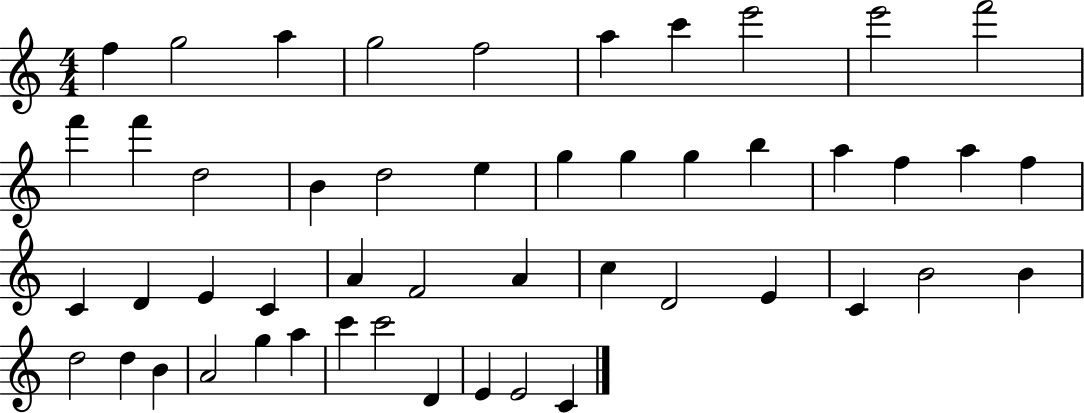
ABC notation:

X:1
T:
M:4/4
L:1/8
K:C
f2 g4 a2 | g4 f4 | a2 c'2 e'4 | e'4 f'4 |
f'2 f'2 d4 | B2 d4 e2 | g2 g2 g2 b2 | a2 f2 a2 f2 |
C2 D2 E2 C2 | A2 F4 A2 | c2 D4 E2 | C2 B4 B2 |
d4 d2 B2 | A4 g2 a2 | c'2 c'4 D2 | E2 E4 C2 |]